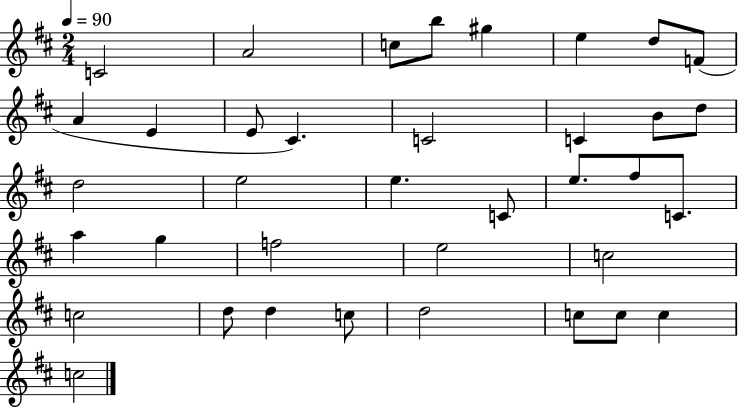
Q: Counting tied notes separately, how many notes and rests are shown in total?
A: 37